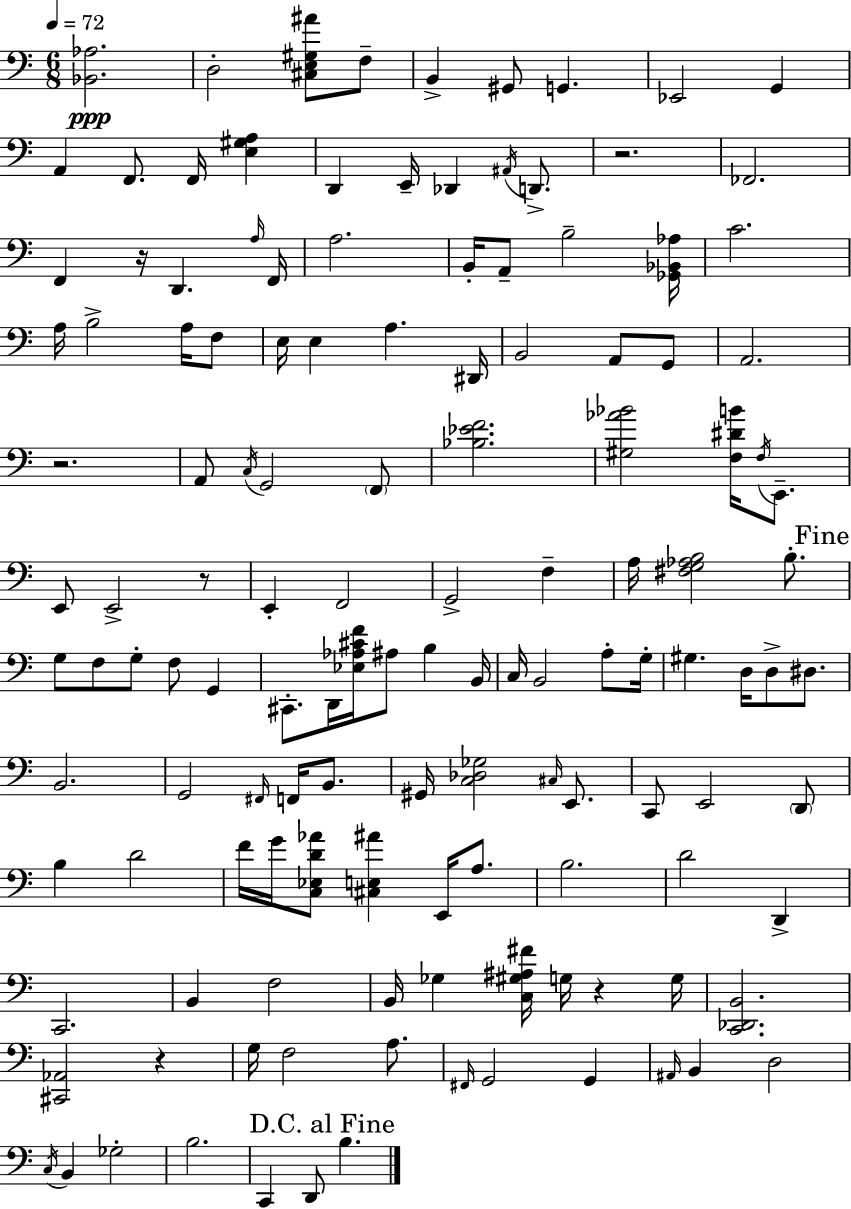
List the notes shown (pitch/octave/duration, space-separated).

[Bb2,Ab3]/h. D3/h [C#3,E3,G#3,A#4]/e F3/e B2/q G#2/e G2/q. Eb2/h G2/q A2/q F2/e. F2/s [E3,G#3,A3]/q D2/q E2/s Db2/q {A#2/s} D2/e. R/h. Fb2/h. F2/q R/s D2/q. {A3/s} F2/s A3/h. B2/s A2/e B3/h [Gb2,Bb2,Ab3]/s C4/h. A3/s B3/h A3/s F3/e E3/s E3/q A3/q. D#2/s B2/h A2/e G2/e A2/h. R/h. A2/e {C3/s} G2/h F2/e [Bb3,Eb4,F4]/h. [G#3,Ab4,Bb4]/h [F3,D#4,B4]/s {F3/s} E2/e. E2/e E2/h R/e E2/q F2/h G2/h F3/q A3/s [F#3,G3,Ab3,B3]/h B3/e. G3/e F3/e G3/e F3/e G2/q C#2/e. D2/s [Eb3,Ab3,C#4,F4]/s A#3/e B3/q B2/s C3/s B2/h A3/e G3/s G#3/q. D3/s D3/e D#3/e. B2/h. G2/h {F#2/s} F2/s B2/e. G#2/s [C3,Db3,Gb3]/h {C#3/s} E2/e. C2/e E2/h D2/e B3/q D4/h F4/s G4/s [C3,Eb3,D4,Ab4]/e [C#3,E3,A#4]/q E2/s A3/e. B3/h. D4/h D2/q C2/h. B2/q F3/h B2/s Gb3/q [C3,G#3,A#3,F#4]/s G3/s R/q G3/s [C2,Db2,B2]/h. [C#2,Ab2]/h R/q G3/s F3/h A3/e. {F#2/s} G2/h G2/q {A#2/s} B2/q D3/h {C3/s} B2/q Gb3/h B3/h. C2/q D2/e B3/q.